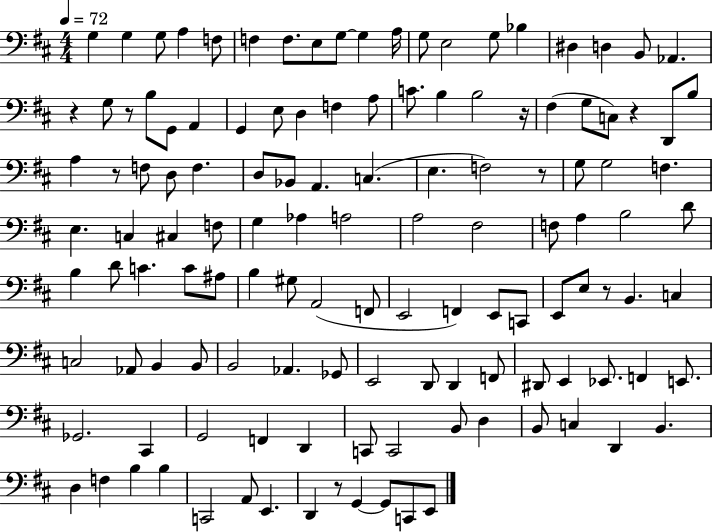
G3/q G3/q G3/e A3/q F3/e F3/q F3/e. E3/e G3/e G3/q A3/s G3/e E3/h G3/e Bb3/q D#3/q D3/q B2/e Ab2/q. R/q G3/e R/e B3/e G2/e A2/q G2/q E3/e D3/q F3/q A3/e C4/e. B3/q B3/h R/s F#3/q G3/e C3/e R/q D2/e B3/e A3/q R/e F3/e D3/e F3/q. D3/e Bb2/e A2/q. C3/q. E3/q. F3/h R/e G3/e G3/h F3/q. E3/q. C3/q C#3/q F3/e G3/q Ab3/q A3/h A3/h F#3/h F3/e A3/q B3/h D4/e B3/q D4/e C4/q. C4/e A#3/e B3/q G#3/e A2/h F2/e E2/h F2/q E2/e C2/e E2/e E3/e R/e B2/q. C3/q C3/h Ab2/e B2/q B2/e B2/h Ab2/q. Gb2/e E2/h D2/e D2/q F2/e D#2/e E2/q Eb2/e. F2/q E2/e. Gb2/h. C#2/q G2/h F2/q D2/q C2/e C2/h B2/e D3/q B2/e C3/q D2/q B2/q. D3/q F3/q B3/q B3/q C2/h A2/e E2/q. D2/q R/e G2/q G2/e C2/e E2/e